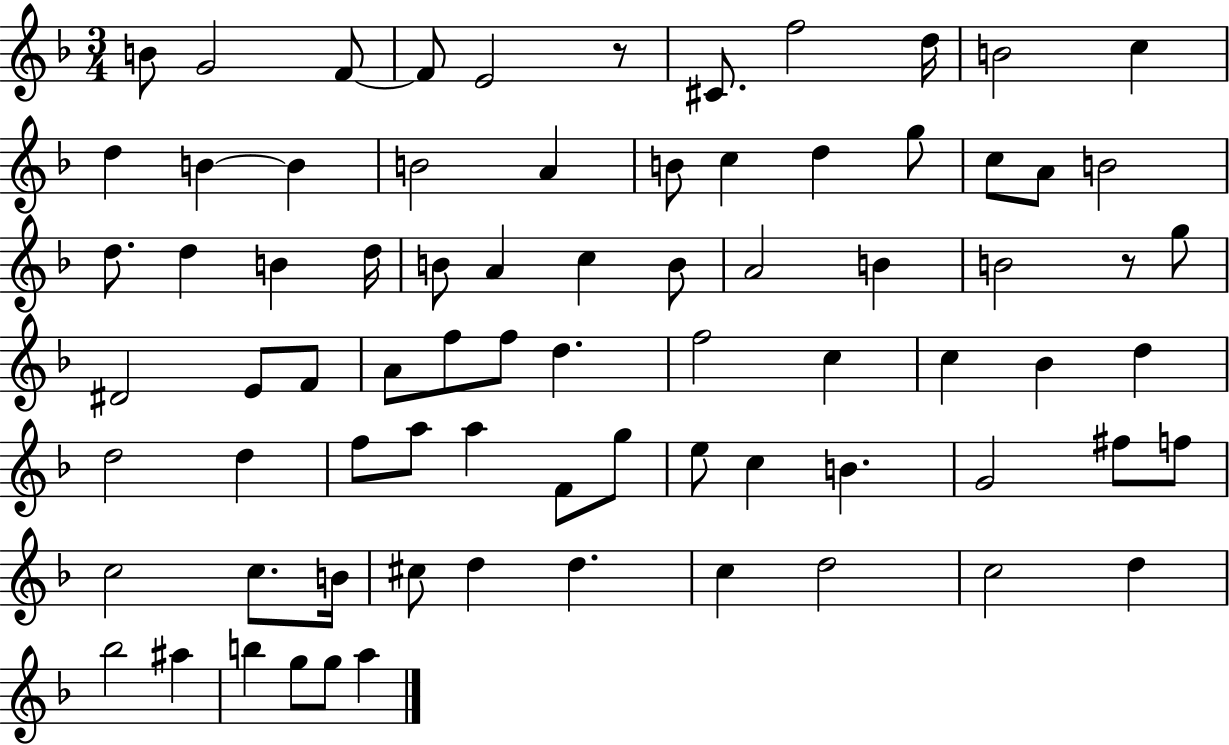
X:1
T:
M:3/4
L:1/8
K:F
=B G4 F- | F E4 z | ^C3/2 f4 d/2 | =B4 c2 |
d2 =B2- =B2 | =B4 A2 | =B c2 d2 g | c A =B4 |
d3/2 d2 =B2 d/2 | =B A2 c2 =B | A4 =B2 | =B4 z g |
^D4 E F | A f f d3 | f4 c2 | c2 B2 d2 |
d4 d2 | f a a2 F g | e c2 =B3 | G4 ^f =f |
c4 c3/2 =B/2 | ^c d2 d3 | c2 d4 | c4 d2 |
b4 ^a2 | =b2 g g a2 |]